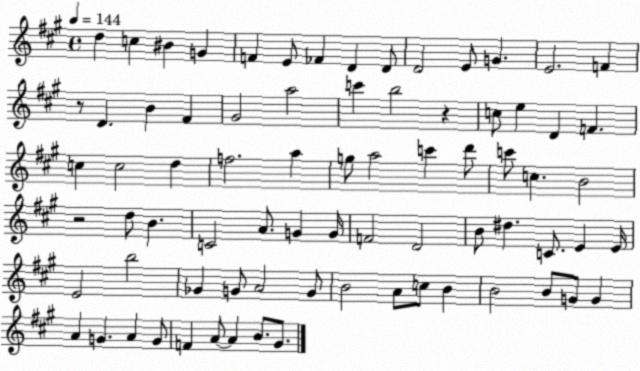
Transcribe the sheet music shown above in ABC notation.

X:1
T:
M:C
L:1/8
Q:1/4=144
K:A
d2 =c2 ^B2 =G2 | =F2 E _F2 D2 D | D4 E =G3 | E6 =F2 |
z D3 B2 F2 | G4 a4 | =c'2 b4 z2 | =c e2 D2 =F3 |
=c2 =c4 d2 | =f6 a2 | =g a4 =c'2 d' | =c' =c3 B4 |
z4 d B3 | =C4 A3/2 =G2 =G/2 | =F4 D4 | B ^d3 =C3/2 E2 E/2 |
E4 b4 | _G2 =G A4 =G | B4 A =c B2 | B4 B =G =G2 |
A2 =G3 A2 =G | =F2 A- A2 B3/2 G3/2 |]